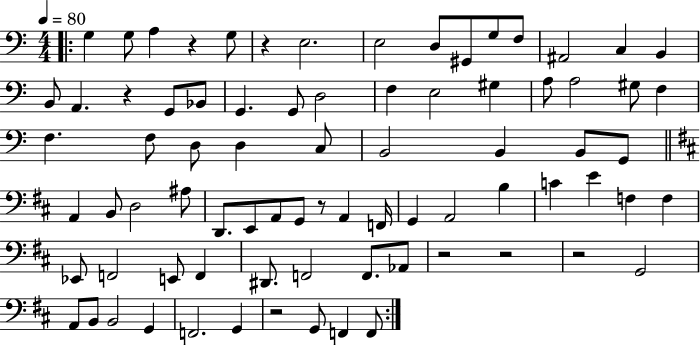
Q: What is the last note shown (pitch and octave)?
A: F2